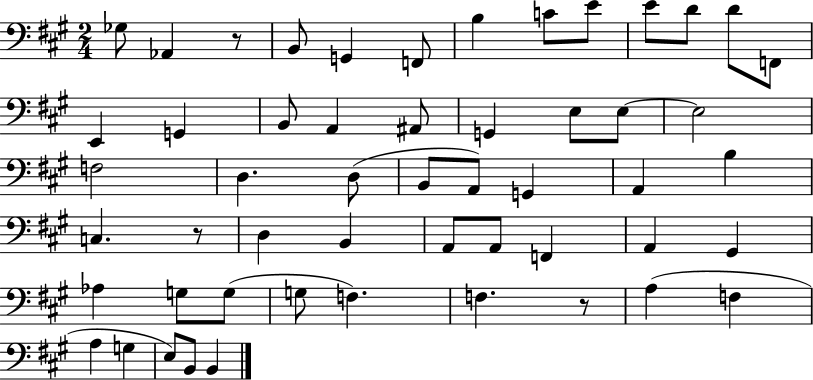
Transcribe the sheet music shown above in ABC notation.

X:1
T:
M:2/4
L:1/8
K:A clef=bass
_G, _A,,2 z | B,, =G,,2 =F,, | B,2 =C E | E D D =F,, |
E,,2 =G,,2 | B,, A,,2 ^A,, | =G,,2 E, E,- | E,4 |
=F,4 | D,3 (D, | B,, A,,) =G,,2 | A,,2 B,2 |
=C,3 z | D,2 B,,2 | A,, A,, =F,,2 | A,,2 G,,2 |
_A,2 =G, (=G, | =G, =F,3) | =F,3 z | (A,2 =F,2 |
A,2 =G,2 | E,) B,, B,,2 |]